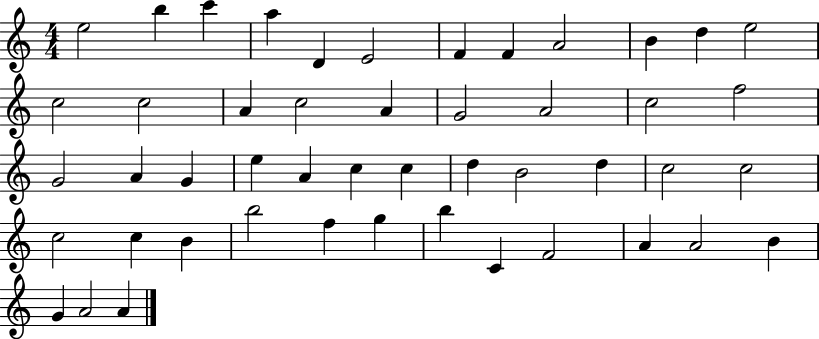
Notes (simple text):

E5/h B5/q C6/q A5/q D4/q E4/h F4/q F4/q A4/h B4/q D5/q E5/h C5/h C5/h A4/q C5/h A4/q G4/h A4/h C5/h F5/h G4/h A4/q G4/q E5/q A4/q C5/q C5/q D5/q B4/h D5/q C5/h C5/h C5/h C5/q B4/q B5/h F5/q G5/q B5/q C4/q F4/h A4/q A4/h B4/q G4/q A4/h A4/q